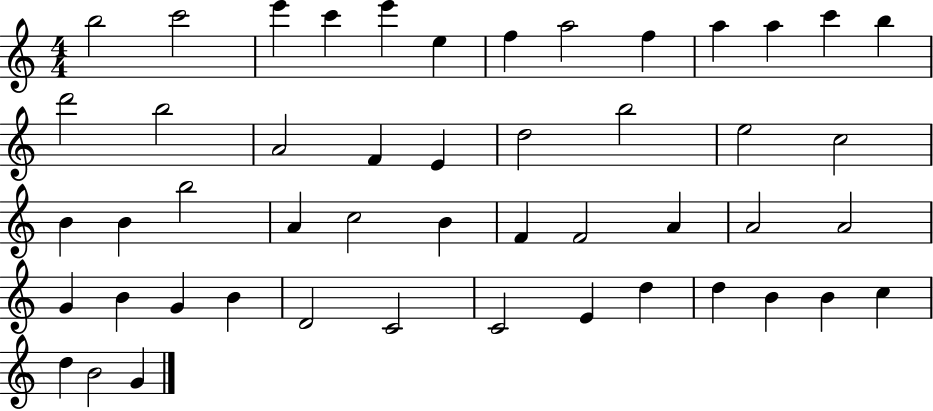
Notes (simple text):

B5/h C6/h E6/q C6/q E6/q E5/q F5/q A5/h F5/q A5/q A5/q C6/q B5/q D6/h B5/h A4/h F4/q E4/q D5/h B5/h E5/h C5/h B4/q B4/q B5/h A4/q C5/h B4/q F4/q F4/h A4/q A4/h A4/h G4/q B4/q G4/q B4/q D4/h C4/h C4/h E4/q D5/q D5/q B4/q B4/q C5/q D5/q B4/h G4/q